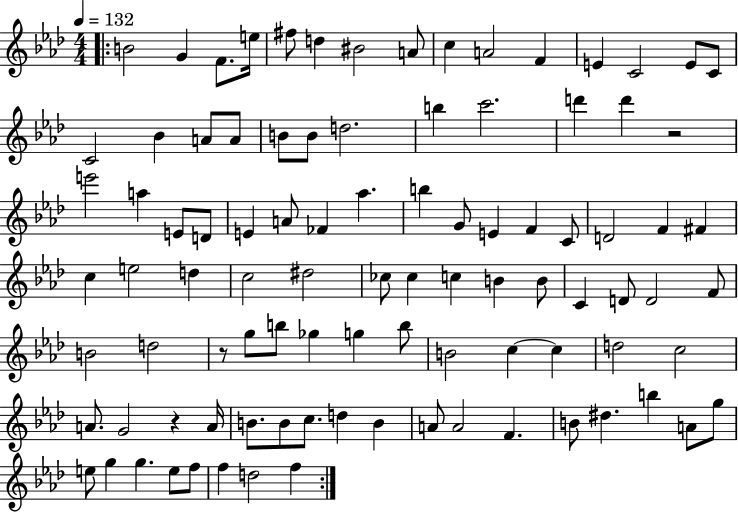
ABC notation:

X:1
T:
M:4/4
L:1/8
Q:1/4=132
K:Ab
|: =B4 G2 F3/2 =e/2 | ^f =d2 ^B4 =A | c2 =A4 F2 | =E2 C4 =E C |
C4 B2 =A =A | =B =B =d6 | =b2 c'6 | =d'2 =d'2 z4 |
=e'4 =a2 =E =D | =E2 =A _F2 _a3 | =b2 G =E2 F2 C | =D4 F2 ^F2 |
c2 =e4 =d2 | c4 ^d4 | _c _c2 =c2 =B2 =B | C2 =D =D4 F |
=B4 =d4 | z g =b _g2 =g2 =b | =B4 c2- c2 | =d4 c4 |
=A3/2 G4 z2 =A/2 | =B3/2 =B c3/2 =d2 =B2 | =A =A4 F3 | =B ^d3 =b2 =A g |
=e g2 g3 =e f | f2 =d4 f2 :|